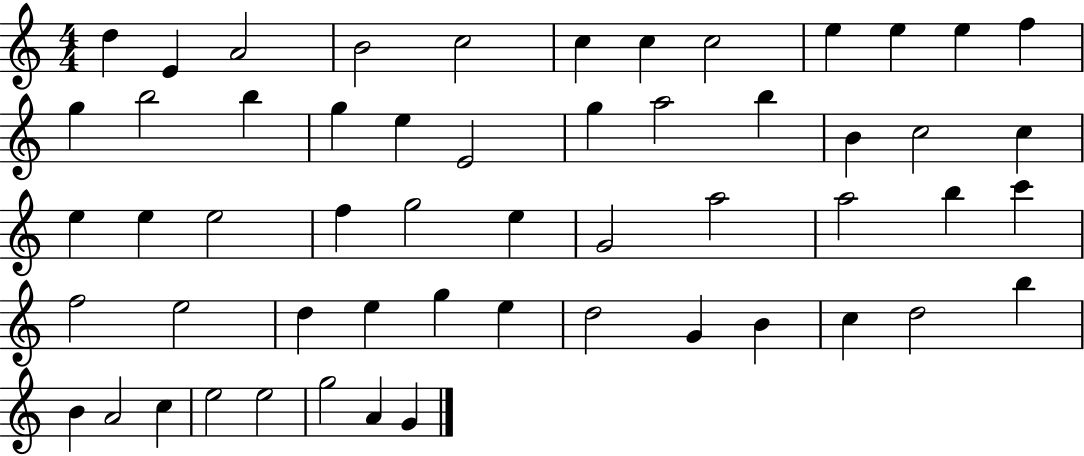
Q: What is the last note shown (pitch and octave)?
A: G4